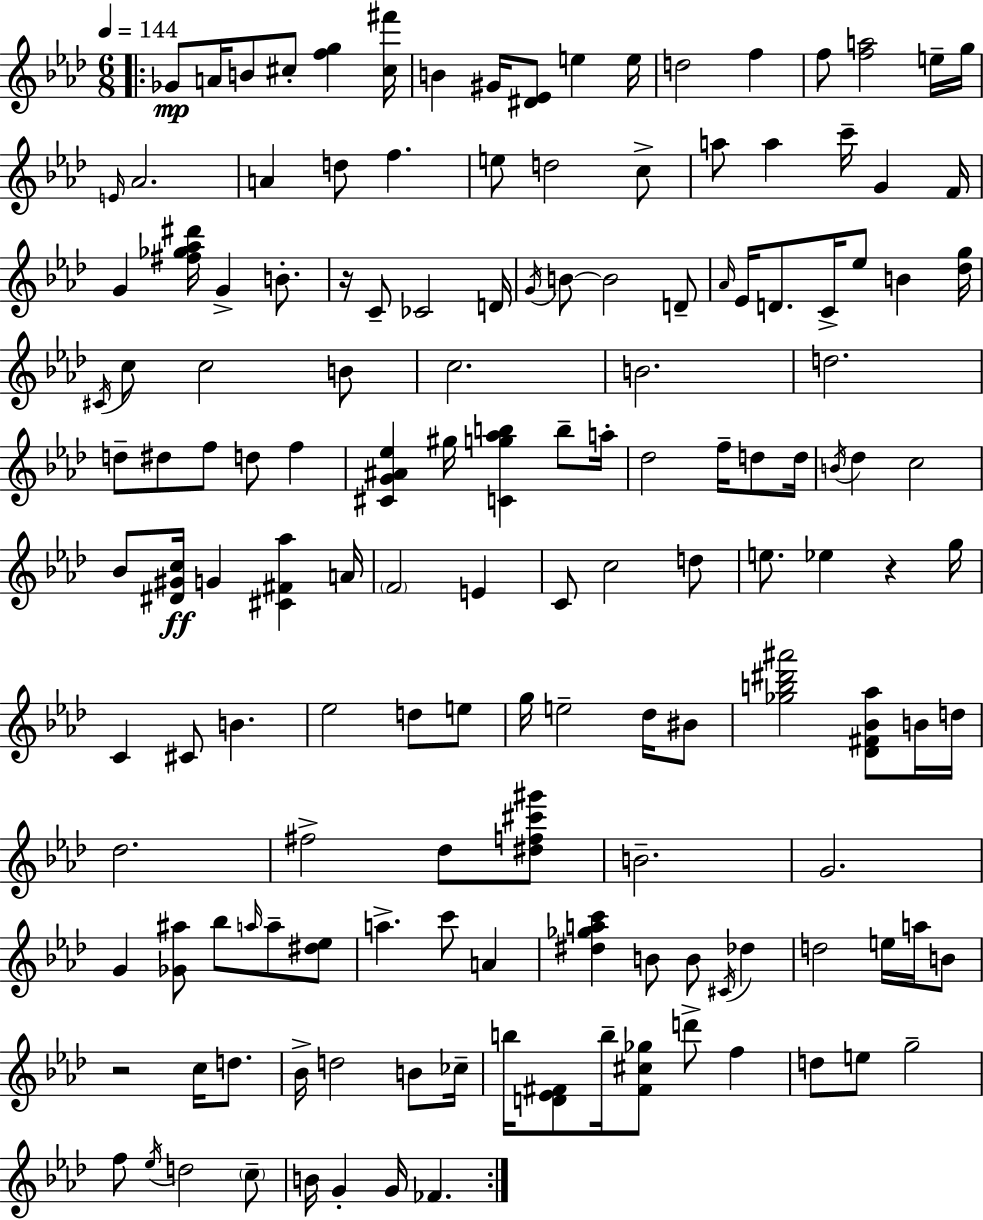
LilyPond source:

{
  \clef treble
  \numericTimeSignature
  \time 6/8
  \key f \minor
  \tempo 4 = 144
  \repeat volta 2 { \bar ".|:" ges'8\mp a'16 b'8 cis''8-. <f'' g''>4 <cis'' fis'''>16 | b'4 gis'16 <dis' ees'>8 e''4 e''16 | d''2 f''4 | f''8 <f'' a''>2 e''16-- g''16 | \break \grace { e'16 } aes'2. | a'4 d''8 f''4. | e''8 d''2 c''8-> | a''8 a''4 c'''16-- g'4 f'16 | \break g'4 <fis'' ges'' aes'' dis'''>16 g'4-> b'8.-. | r16 c'8-- ces'2 d'16 | \acciaccatura { g'16 } b'8~ b'2 d'8-- | \grace { aes'16 } ees'16 d'8. c'16-> ees''8 b'4 <des'' g''>16 | \break \acciaccatura { cis'16 } c''8 c''2 b'8 | c''2. | b'2. | d''2. | \break d''8-- dis''8 f''8 d''8 f''4 | <cis' g' ais' ees''>4 gis''16 <c' g'' aes'' b''>4 b''8-- a''16-. | des''2 f''16-- d''8 d''16 | \acciaccatura { b'16 } des''4 c''2 | \break bes'8 <dis' gis' c''>16\ff g'4 <cis' fis' aes''>4 a'16 | \parenthesize f'2 e'4 | c'8 c''2 d''8 | e''8. ees''4 r4 g''16 | \break c'4 cis'8 b'4. | ees''2 d''8 e''8 | g''16 e''2-- des''16 bis'8 | <ges'' b'' dis''' ais'''>2 <des' fis' bes' aes''>8 b'16 d''16 | \break des''2. | fis''2-> des''8 <dis'' f'' cis''' gis'''>8 | b'2.-- | g'2. | \break g'4 <ges' ais''>8 bes''8 \grace { a''16 } a''8-- <dis'' ees''>8 | a''4.-> c'''8 a'4 | <dis'' ges'' a'' c'''>4 b'8 b'8 \acciaccatura { cis'16 } des''4 | d''2 e''16 a''16 b'8 | \break r2 c''16 d''8. | bes'16-> d''2 b'8 ces''16-- | b''16 <d' ees' fis'>8 b''16-- <fis' cis'' ges''>8 d'''8-> f''4 | d''8 e''8 g''2-- | \break f''8 \acciaccatura { ees''16 } d''2 \parenthesize c''8-- | b'16 g'4-. g'16 fes'4. | }
}